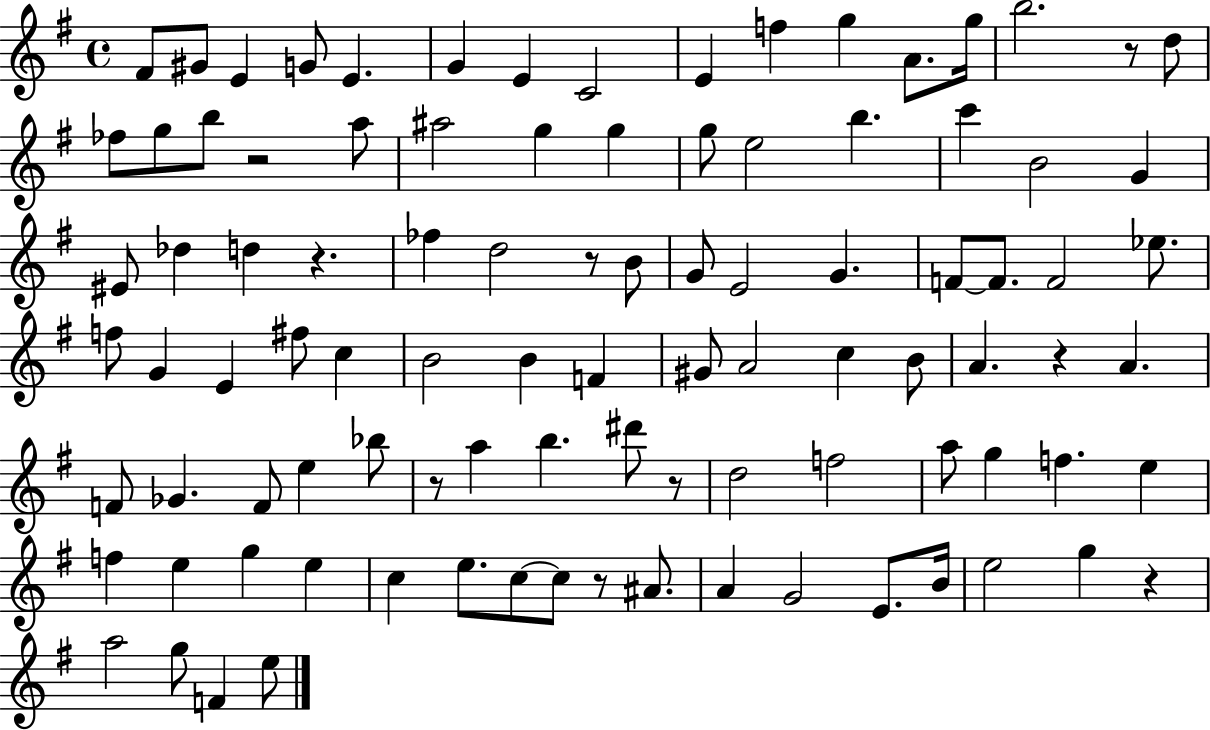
F#4/e G#4/e E4/q G4/e E4/q. G4/q E4/q C4/h E4/q F5/q G5/q A4/e. G5/s B5/h. R/e D5/e Fb5/e G5/e B5/e R/h A5/e A#5/h G5/q G5/q G5/e E5/h B5/q. C6/q B4/h G4/q E#4/e Db5/q D5/q R/q. Fb5/q D5/h R/e B4/e G4/e E4/h G4/q. F4/e F4/e. F4/h Eb5/e. F5/e G4/q E4/q F#5/e C5/q B4/h B4/q F4/q G#4/e A4/h C5/q B4/e A4/q. R/q A4/q. F4/e Gb4/q. F4/e E5/q Bb5/e R/e A5/q B5/q. D#6/e R/e D5/h F5/h A5/e G5/q F5/q. E5/q F5/q E5/q G5/q E5/q C5/q E5/e. C5/e C5/e R/e A#4/e. A4/q G4/h E4/e. B4/s E5/h G5/q R/q A5/h G5/e F4/q E5/e